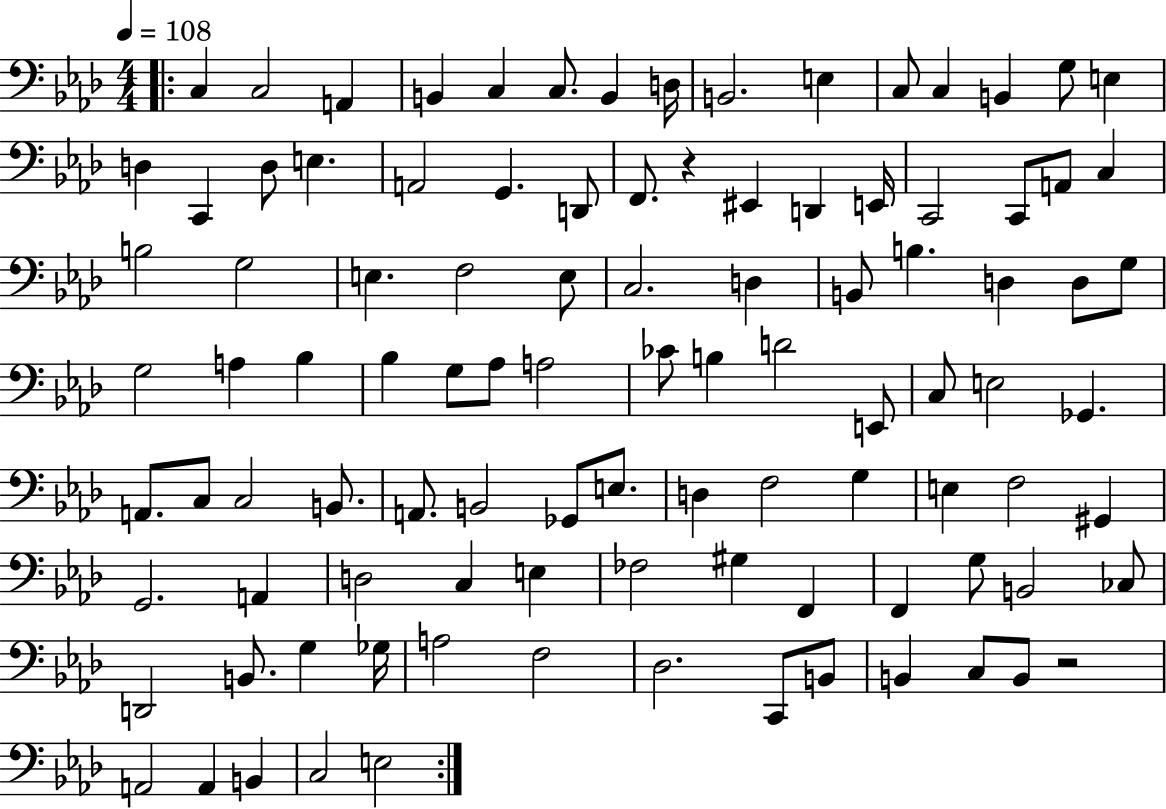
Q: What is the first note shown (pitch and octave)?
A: C3